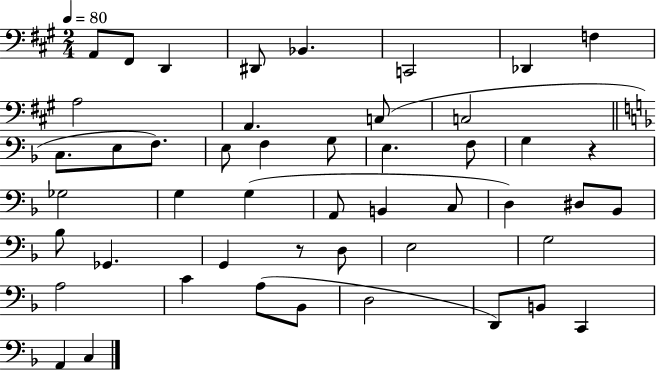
X:1
T:
M:2/4
L:1/8
Q:1/4=80
K:A clef=bass
A,, F,, D,,2 | ^D,, _B,,3 | =C,,4 | _D,,2 =F,2 |
A,4 | A,,3 (=C, | =C,4 ||
K:F clef=bass
C,3/2 E, F,3/2) | E, F,2 G, | E,3 F, | G,2 z2 |
_G,4 | G,2 (G,2 | A,, =B,,2 C, | D,2) ^D, B,, |
B, _G,,3 | G,,2 z D, | E,4 | G,4 |
A,4 | C2 (A, B,, | D,4 | D,,) =B,, C,,2 |
A,,2 C,2 |]